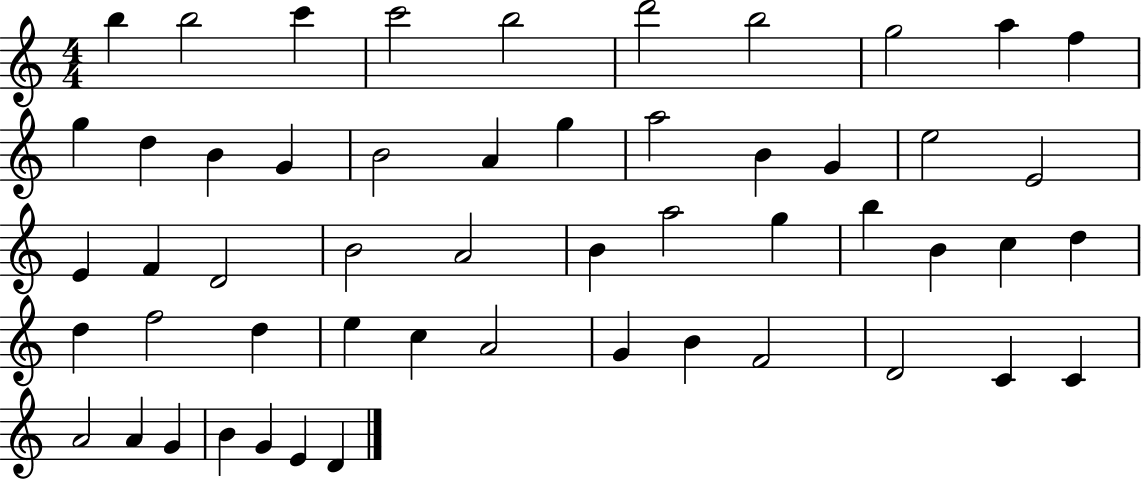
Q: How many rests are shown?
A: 0